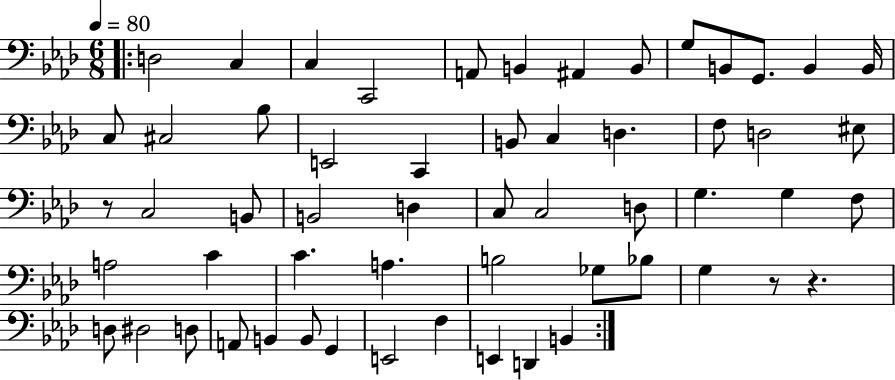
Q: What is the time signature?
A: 6/8